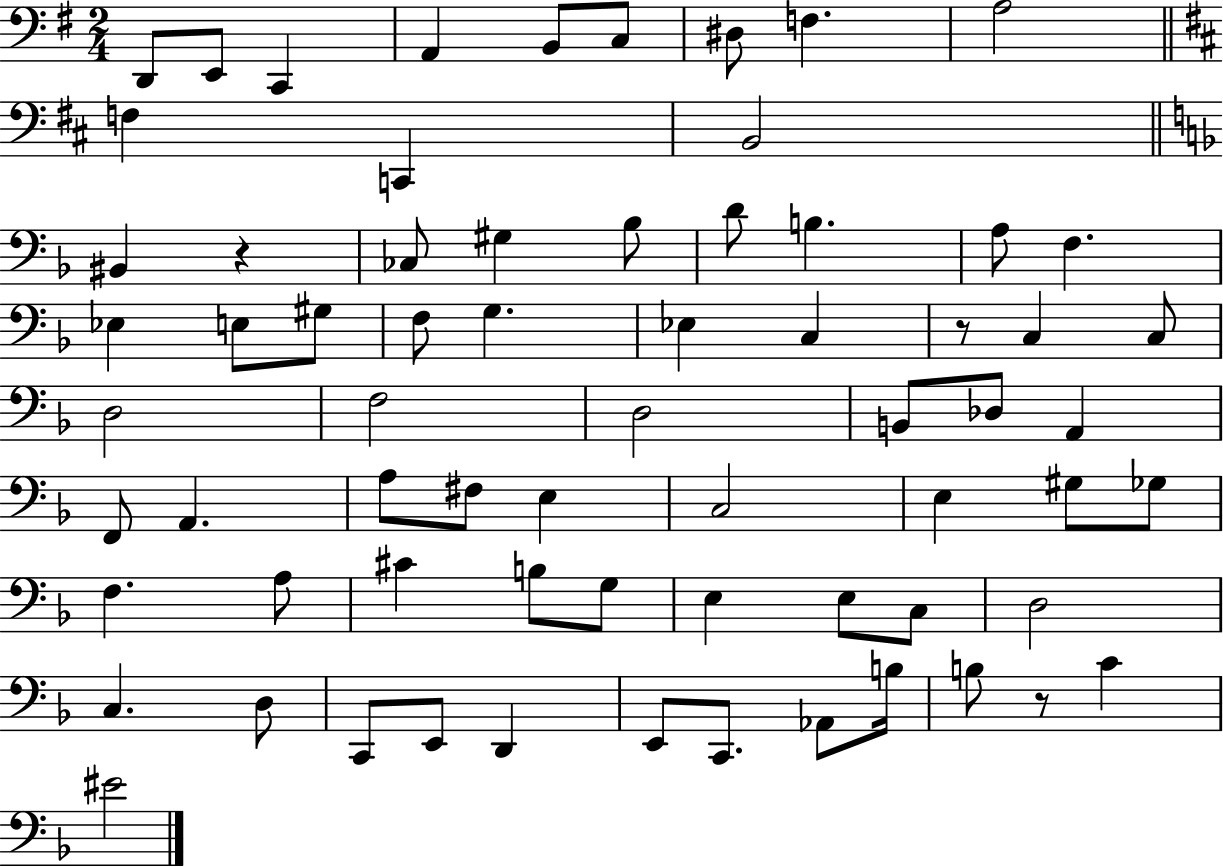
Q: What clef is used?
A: bass